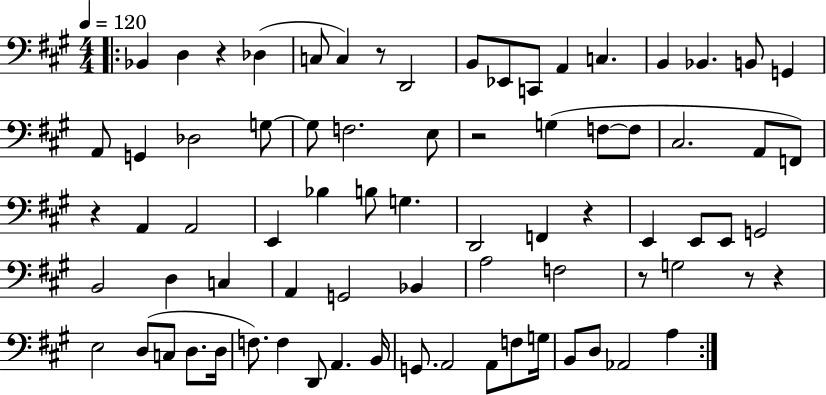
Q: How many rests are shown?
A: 8